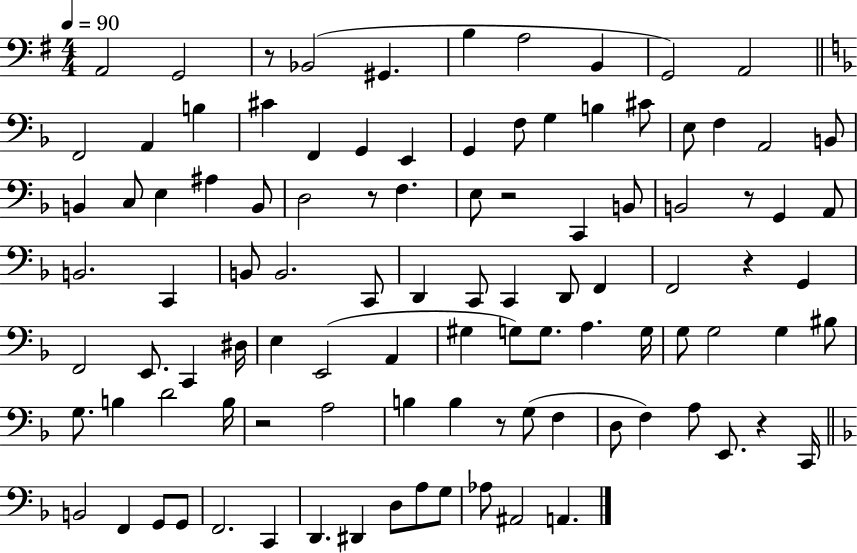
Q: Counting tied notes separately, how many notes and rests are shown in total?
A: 102